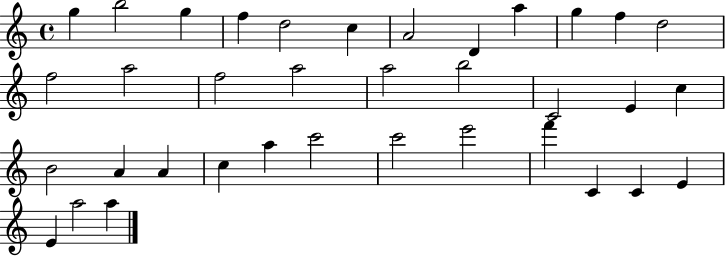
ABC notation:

X:1
T:
M:C
L:1/8
K:C
g2 b4 g2 | f2 d4 c2 | A4 D2 a2 | g2 f2 d4 |
f4 a4 | f4 a4 | a4 b4 | C4 E2 c2 |
B4 A2 A2 | c2 a2 c'4 | c'4 e'4 | f'2 C2 C2 E2 |
E2 a4 a2 |]